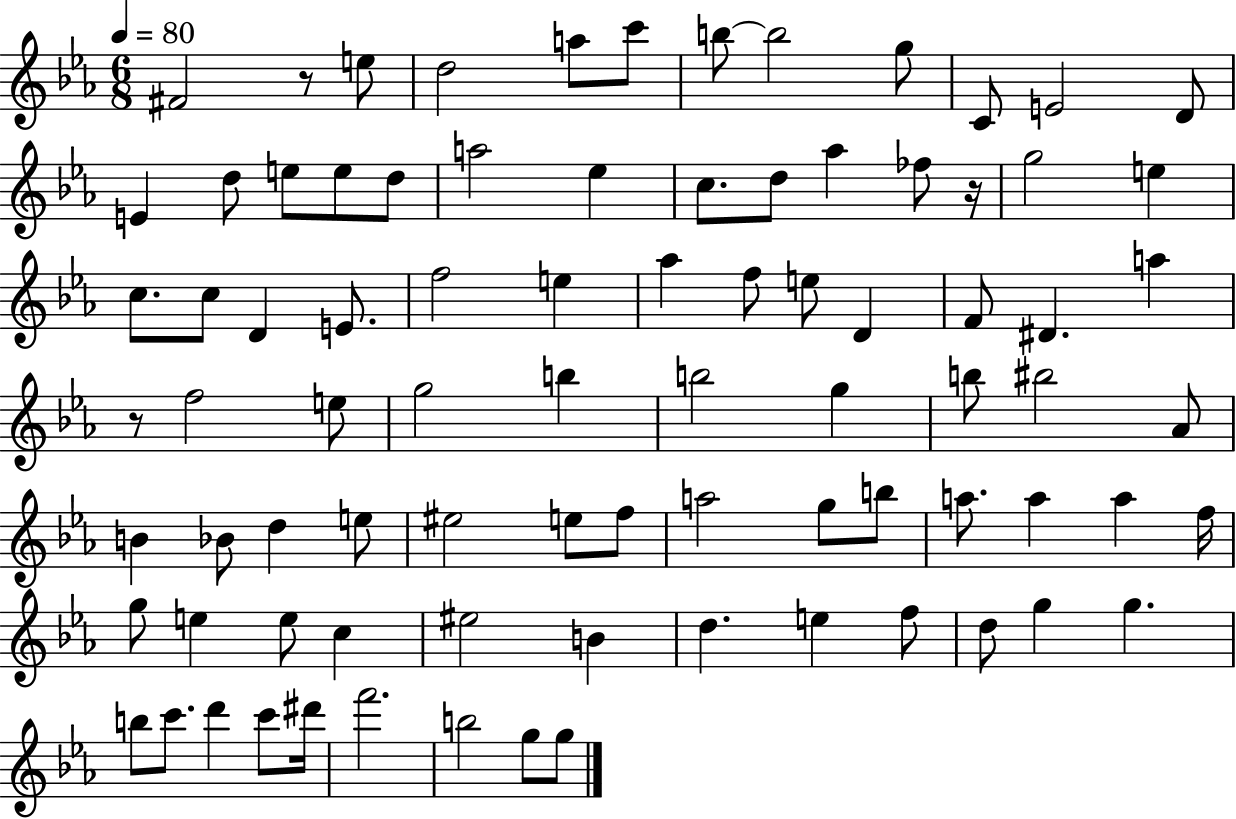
X:1
T:
M:6/8
L:1/8
Q:1/4=80
K:Eb
^F4 z =e | d4 =a c' | =b- =b4 g | C =E4 D |
=E2 d =e =e d | =a4 e2 | c3/2 d a2 _f z/2 | g4 =e2 |
c3/2 c D2 =E3/2 | f4 =e2 | a2 f =e D2 | F ^D3 =a2 |
z f4 =e | g4 =b2 | =b4 g2 | =b ^b4 A |
=B2 _B d2 =e | ^e4 =e f | =a4 g =b | =a3/2 =a2 =a2 f/2 |
g =e2 =e c2 | ^e4 =B2 | d3 =e2 f | d g2 g3 |
=b c'3/2 d'2 c' ^d'/2 | f'6 | =b4 g g |]